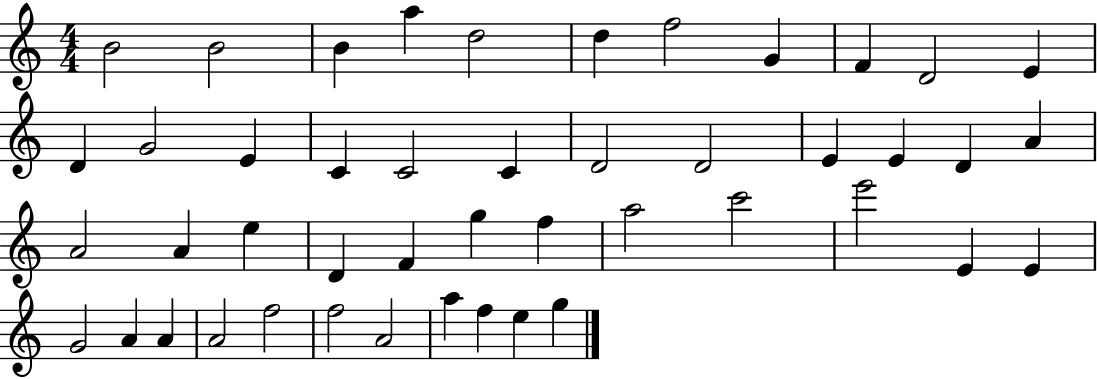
X:1
T:
M:4/4
L:1/8
K:C
B4 B4 | B2 a2 d4 | d2 f4 G2 | F2 D4 E2 |
D2 G4 E2 | C2 C4 C2 | D4 D4 | E2 E2 D2 A2 |
A4 A2 e2 | D2 F2 g2 f2 | a4 c'4 | e'4 E2 E2 |
G4 A2 A2 | A4 f4 | f4 A4 | a2 f2 e2 g2 |]